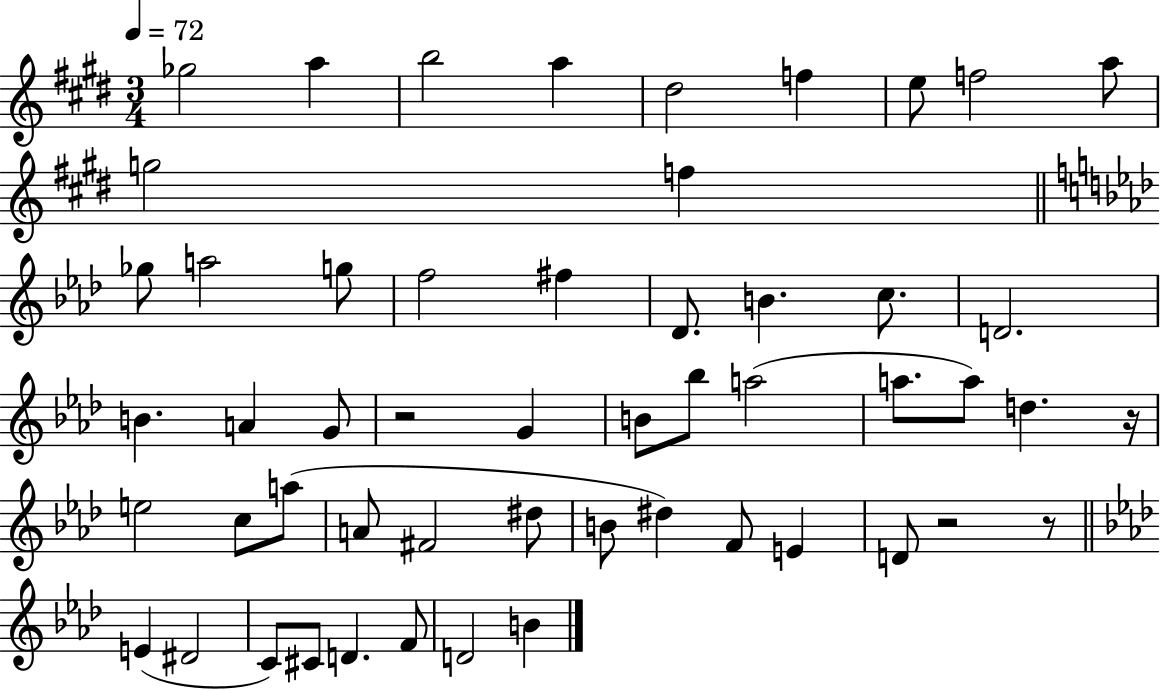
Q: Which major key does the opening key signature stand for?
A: E major